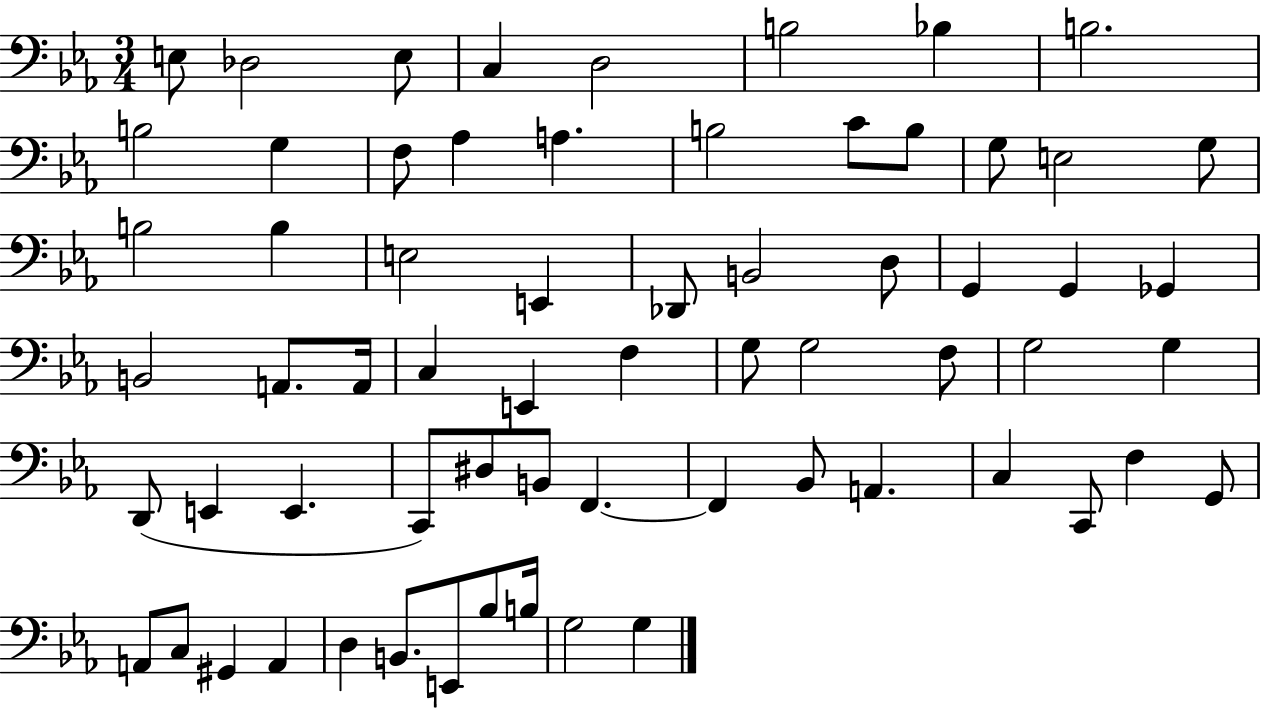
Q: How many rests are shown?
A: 0